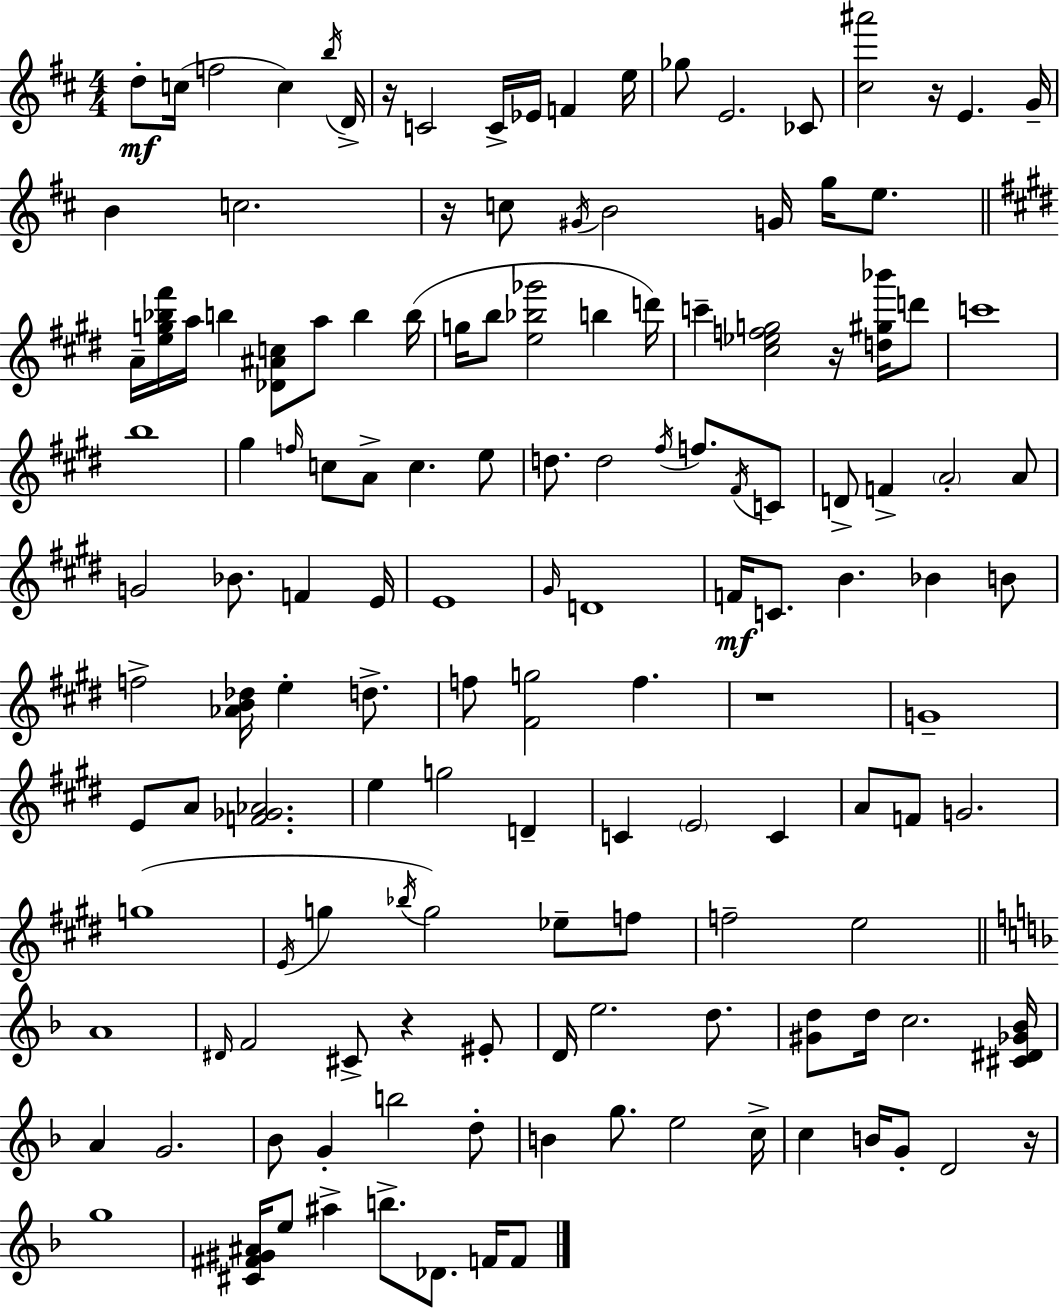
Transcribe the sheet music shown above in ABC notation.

X:1
T:
M:4/4
L:1/8
K:D
!mf!.d (=c/2 =f4 =c2) {/b/2} !accent!D/2 | z/2 =C4 !accent!=C/2 _E/2 =F2 =e/2 | _g E6 _C | [c^a']4 z/2 E3 !tenuto!G/2 |
B2 =c6 | z/2 =c {/^G/2} B4 =G/2 =g/2 e3/2 ||
K:E
!tenuto!A/2 [e=g_bf']/2 a/2 =b2 [_D^A=c] =a =b2 (=b/2 | =g/2 b [e_b_g']4 =b2 =d'/2) | !tenuto!=c'2 [^c_e=f=g]4 z/2 [=d^g_b']/2 =d' | =c'8 |
b8 | g2 {=f/2} =c !accent!A =c3 e | =d3/2 =d4 {/f/2} =f3/2 {/^F/2} =C | !accent!=D !accent!=F2 .A4 A |
=G4 _B3/2 =F2 E/2 | E8 | {G/2} =D8 | !mf!=F/2 =C3/2 B3 _B2 =B |
!accent!=f4 [_AB_d]/2 .e2 !accent!=d3/2 | =f [^F=g]4 =f3 | z8 | !tenuto!=G8 |
E A [=F_G_A]6 | e2 =g4 !tenuto!=D2 | =C2 E4 =C2 | A =F =G6 |
(=g8 | {/E/2} =g2 {/_b/2} =g4) !tenuto!_e =f | !tenuto!=f4 e4 ||
K:F
A8 | {^D/2} F4 !accent!^C z2 .^E | D/2 e6 d3/2 | [^Gd] d/2 c6 [^C^D_GB]/2 |
A2 G6 | B .G2 =b4 .d | =B2 g3/2 e4 !accent!c/2 | c2 =B/2 .G D4 z/2 |
g8 | [^C^F^G^A]/2 e !accent!^a2 !accent!=b3/2 _D3/2 =F/2 =F |]